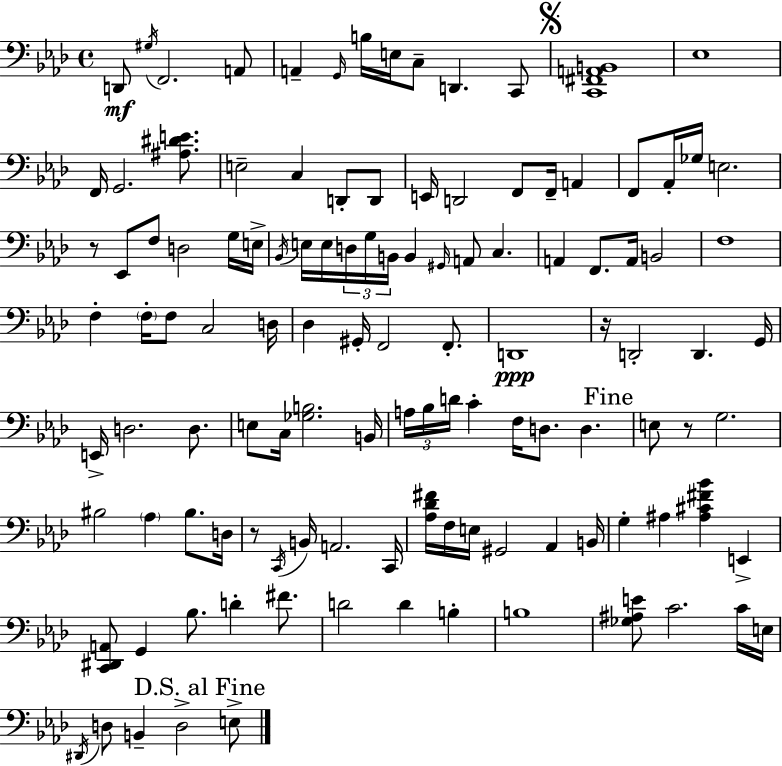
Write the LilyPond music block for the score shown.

{
  \clef bass
  \time 4/4
  \defaultTimeSignature
  \key aes \major
  d,8\mf \acciaccatura { gis16 } f,2. a,8 | a,4-- \grace { g,16 } b16 e16 c8-- d,4. c,8 | \mark \markup { \musicglyph "scripts.segno" } <c, fis, a, b,>1 | ees1 | \break f,16 g,2. <ais dis' e'>8. | e2-- c4 d,8-. d,8 | e,16 d,2 f,8 f,16-- a,4 | f,8 aes,16-. ges16 e2. | \break r8 ees,8 f8 d2 g16 e16-> | \acciaccatura { bes,16 } e16 e16 \tuplet 3/2 { d16 g16 b,16 } b,4 \grace { gis,16 } a,8 c4. | a,4 f,8. a,16 b,2 | f1 | \break f4-. \parenthesize f16-. f8 c2 d16 | des4 gis,16-. f,2 f,8.-. | d,1\ppp | r16 d,2-. d,4. g,16 | \break e,16-> d2. d8. | e8 c16 <ges b>2. b,16 | \tuplet 3/2 { a16 bes16 d'16 } c'4-. f16 d8. d4. | \once \override Score.RehearsalMark.break-visibility = #begin-of-line-invisible \once \override Score.RehearsalMark.self-alignment-X = #RIGHT \mark "Fine" e8 r8 g2. | \break bis2 \parenthesize aes4 bis8. d16 | r8 \acciaccatura { c,16 } b,16 a,2. c,16 | <aes des' fis'>16 f16 e16 gis,2 aes,4 b,16 | g4-. ais4 <ais cis' fis' bes'>4 e,4-> | \break <c, dis, a,>8 g,4 bes8. d'4-. fis'8. | d'2 d'4 b4-. | b1 | <ges ais e'>8 c'2. c'16 e16 | \break \acciaccatura { dis,16 } d8 b,4-- d2-> e8-> | \once \override Score.RehearsalMark.break-visibility = #begin-of-line-invisible \once \override Score.RehearsalMark.self-alignment-X = #RIGHT \mark "D.S. al Fine" \bar "|."
}